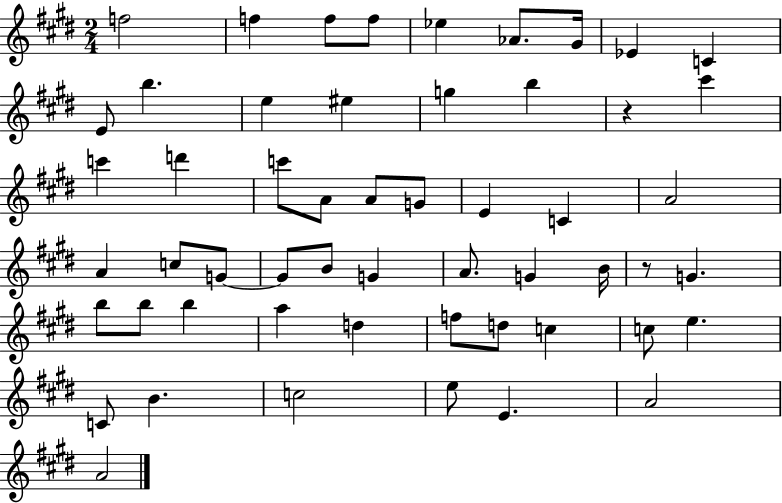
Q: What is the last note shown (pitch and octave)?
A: A4